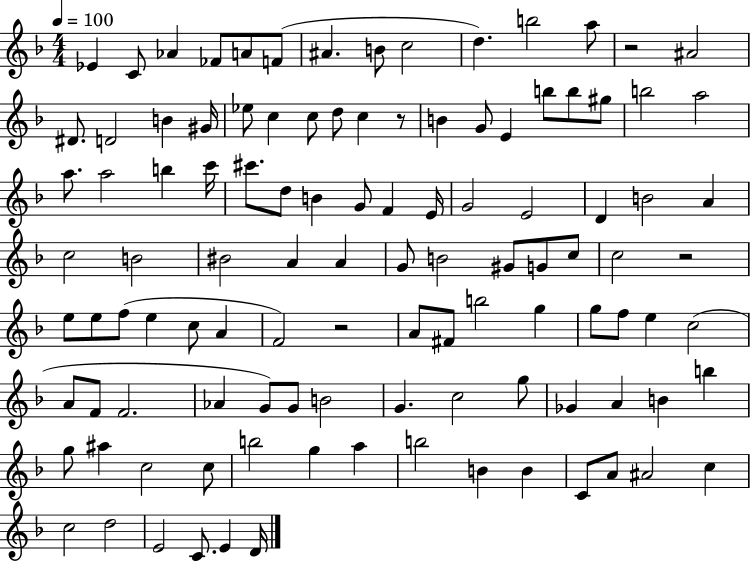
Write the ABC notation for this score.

X:1
T:
M:4/4
L:1/8
Q:1/4=100
K:F
_E2 C _A2 _F =A (=F | ^A3 =B c4 | d3) =b4 a | z4 ^A4 |
^D3/2 =D4 =B2 ^G/2 | _e c2 c d c2 z | =B2 G E2 =b =b ^g | =b4 a4 |
a3/2 a4 =b2 c'/2 | ^c'3/2 d =B2 G F2 E/2 | G4 E4 | D2 =B4 A2 |
c4 =B4 | ^B4 A2 A2 | G =B4 ^G =G c | c4 z4 |
e e (f e2 c A2 | F4) z4 | A ^F =b4 g2 | g f e2 (c4 |
A F F6 | _A2 G) G =B4 | G3 c4 g | _G2 A2 =B2 =b2 |
g ^a2 c4 c | =b4 g2 a2 | =b4 =B2 =B2 | C A ^A4 c2 |
c4 d4 | E4 C3/2 E2 D/2 |]